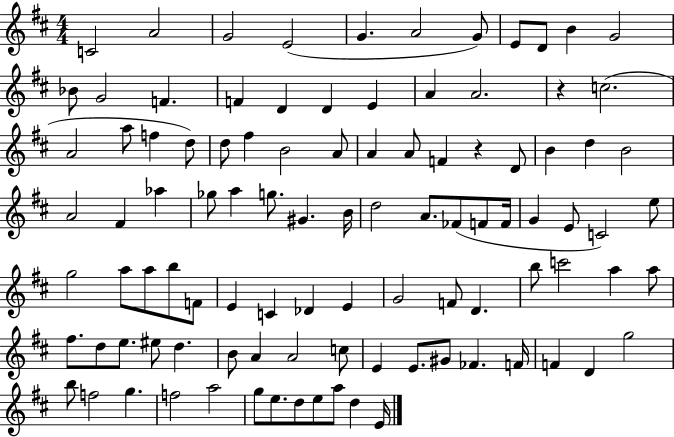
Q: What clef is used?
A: treble